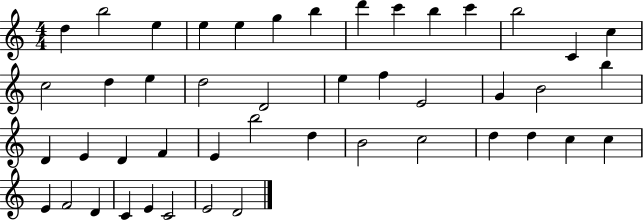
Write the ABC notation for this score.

X:1
T:
M:4/4
L:1/8
K:C
d2 b4 e2 | e2 e2 g2 b2 | d'2 c'2 b2 c'2 | b4 C2 c2 |
c4 d2 e2 | d4 D4 | e2 f2 E4 | G2 B4 b2 |
D2 E2 D2 F2 | E2 b4 d2 | B4 c4 | d2 d2 c2 c2 |
E2 F4 D2 | C2 E2 C4 | E4 D4 |]